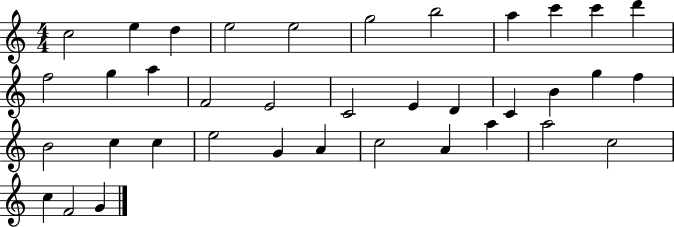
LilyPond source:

{
  \clef treble
  \numericTimeSignature
  \time 4/4
  \key c \major
  c''2 e''4 d''4 | e''2 e''2 | g''2 b''2 | a''4 c'''4 c'''4 d'''4 | \break f''2 g''4 a''4 | f'2 e'2 | c'2 e'4 d'4 | c'4 b'4 g''4 f''4 | \break b'2 c''4 c''4 | e''2 g'4 a'4 | c''2 a'4 a''4 | a''2 c''2 | \break c''4 f'2 g'4 | \bar "|."
}